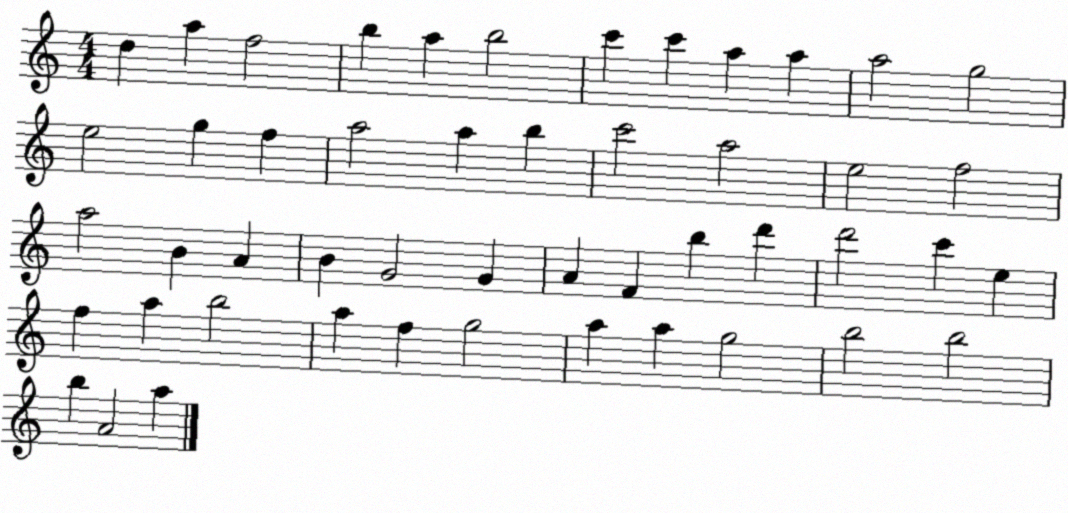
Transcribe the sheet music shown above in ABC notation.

X:1
T:
M:4/4
L:1/8
K:C
d2 a2 f4 | b2 a2 b4 | c'2 c'2 a2 a2 | a4 g4 |
e4 g2 f2 | a4 a2 b2 | c'4 a4 | e4 f4 |
a4 B2 A2 | B2 G4 G2 | A2 F2 b2 d'2 | d'4 c'2 e2 |
f2 a2 b4 | a2 f2 g4 | a2 a2 g4 | b4 b4 |
b2 A4 a2 |]